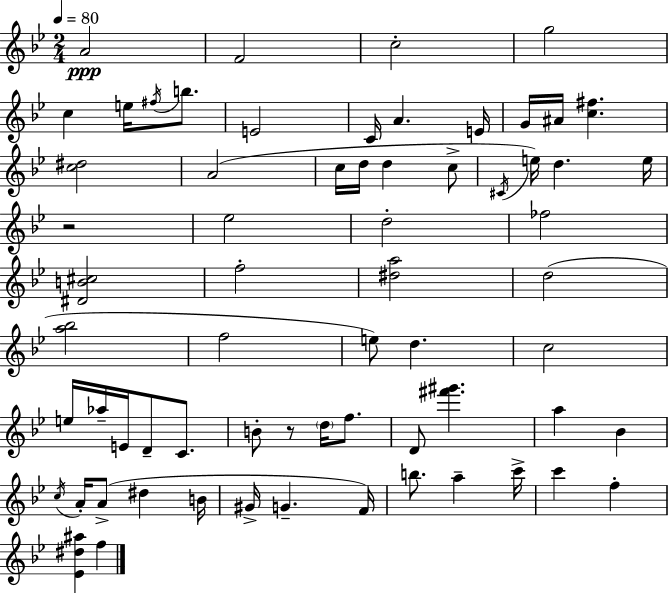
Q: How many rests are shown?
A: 2